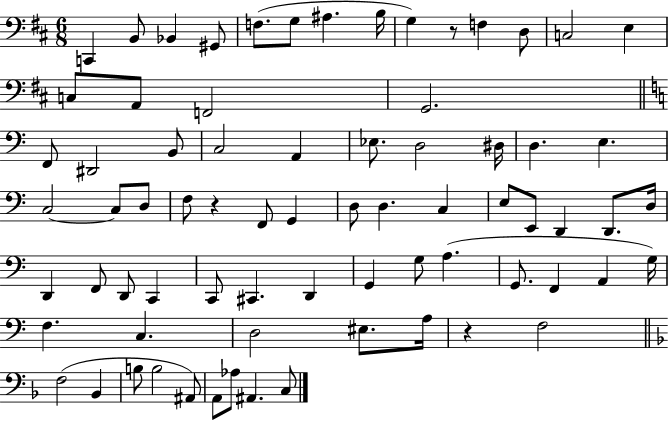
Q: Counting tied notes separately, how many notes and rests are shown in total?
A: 73